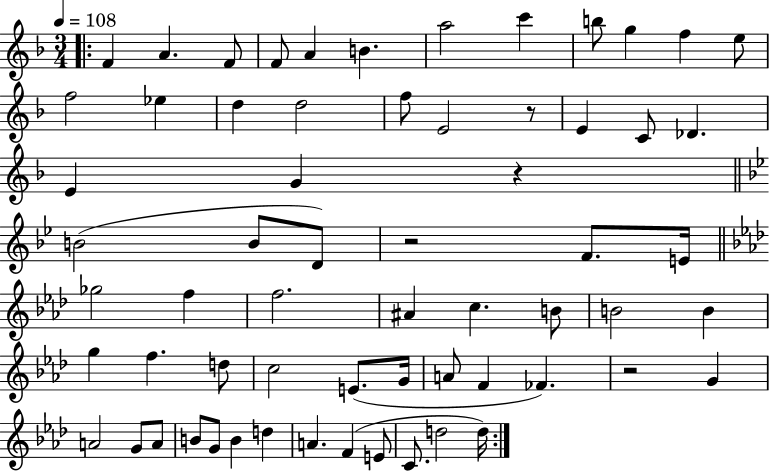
F4/q A4/q. F4/e F4/e A4/q B4/q. A5/h C6/q B5/e G5/q F5/q E5/e F5/h Eb5/q D5/q D5/h F5/e E4/h R/e E4/q C4/e Db4/q. E4/q G4/q R/q B4/h B4/e D4/e R/h F4/e. E4/s Gb5/h F5/q F5/h. A#4/q C5/q. B4/e B4/h B4/q G5/q F5/q. D5/e C5/h E4/e. G4/s A4/e F4/q Fb4/q. R/h G4/q A4/h G4/e A4/e B4/e G4/e B4/q D5/q A4/q. F4/q E4/e C4/e. D5/h D5/s